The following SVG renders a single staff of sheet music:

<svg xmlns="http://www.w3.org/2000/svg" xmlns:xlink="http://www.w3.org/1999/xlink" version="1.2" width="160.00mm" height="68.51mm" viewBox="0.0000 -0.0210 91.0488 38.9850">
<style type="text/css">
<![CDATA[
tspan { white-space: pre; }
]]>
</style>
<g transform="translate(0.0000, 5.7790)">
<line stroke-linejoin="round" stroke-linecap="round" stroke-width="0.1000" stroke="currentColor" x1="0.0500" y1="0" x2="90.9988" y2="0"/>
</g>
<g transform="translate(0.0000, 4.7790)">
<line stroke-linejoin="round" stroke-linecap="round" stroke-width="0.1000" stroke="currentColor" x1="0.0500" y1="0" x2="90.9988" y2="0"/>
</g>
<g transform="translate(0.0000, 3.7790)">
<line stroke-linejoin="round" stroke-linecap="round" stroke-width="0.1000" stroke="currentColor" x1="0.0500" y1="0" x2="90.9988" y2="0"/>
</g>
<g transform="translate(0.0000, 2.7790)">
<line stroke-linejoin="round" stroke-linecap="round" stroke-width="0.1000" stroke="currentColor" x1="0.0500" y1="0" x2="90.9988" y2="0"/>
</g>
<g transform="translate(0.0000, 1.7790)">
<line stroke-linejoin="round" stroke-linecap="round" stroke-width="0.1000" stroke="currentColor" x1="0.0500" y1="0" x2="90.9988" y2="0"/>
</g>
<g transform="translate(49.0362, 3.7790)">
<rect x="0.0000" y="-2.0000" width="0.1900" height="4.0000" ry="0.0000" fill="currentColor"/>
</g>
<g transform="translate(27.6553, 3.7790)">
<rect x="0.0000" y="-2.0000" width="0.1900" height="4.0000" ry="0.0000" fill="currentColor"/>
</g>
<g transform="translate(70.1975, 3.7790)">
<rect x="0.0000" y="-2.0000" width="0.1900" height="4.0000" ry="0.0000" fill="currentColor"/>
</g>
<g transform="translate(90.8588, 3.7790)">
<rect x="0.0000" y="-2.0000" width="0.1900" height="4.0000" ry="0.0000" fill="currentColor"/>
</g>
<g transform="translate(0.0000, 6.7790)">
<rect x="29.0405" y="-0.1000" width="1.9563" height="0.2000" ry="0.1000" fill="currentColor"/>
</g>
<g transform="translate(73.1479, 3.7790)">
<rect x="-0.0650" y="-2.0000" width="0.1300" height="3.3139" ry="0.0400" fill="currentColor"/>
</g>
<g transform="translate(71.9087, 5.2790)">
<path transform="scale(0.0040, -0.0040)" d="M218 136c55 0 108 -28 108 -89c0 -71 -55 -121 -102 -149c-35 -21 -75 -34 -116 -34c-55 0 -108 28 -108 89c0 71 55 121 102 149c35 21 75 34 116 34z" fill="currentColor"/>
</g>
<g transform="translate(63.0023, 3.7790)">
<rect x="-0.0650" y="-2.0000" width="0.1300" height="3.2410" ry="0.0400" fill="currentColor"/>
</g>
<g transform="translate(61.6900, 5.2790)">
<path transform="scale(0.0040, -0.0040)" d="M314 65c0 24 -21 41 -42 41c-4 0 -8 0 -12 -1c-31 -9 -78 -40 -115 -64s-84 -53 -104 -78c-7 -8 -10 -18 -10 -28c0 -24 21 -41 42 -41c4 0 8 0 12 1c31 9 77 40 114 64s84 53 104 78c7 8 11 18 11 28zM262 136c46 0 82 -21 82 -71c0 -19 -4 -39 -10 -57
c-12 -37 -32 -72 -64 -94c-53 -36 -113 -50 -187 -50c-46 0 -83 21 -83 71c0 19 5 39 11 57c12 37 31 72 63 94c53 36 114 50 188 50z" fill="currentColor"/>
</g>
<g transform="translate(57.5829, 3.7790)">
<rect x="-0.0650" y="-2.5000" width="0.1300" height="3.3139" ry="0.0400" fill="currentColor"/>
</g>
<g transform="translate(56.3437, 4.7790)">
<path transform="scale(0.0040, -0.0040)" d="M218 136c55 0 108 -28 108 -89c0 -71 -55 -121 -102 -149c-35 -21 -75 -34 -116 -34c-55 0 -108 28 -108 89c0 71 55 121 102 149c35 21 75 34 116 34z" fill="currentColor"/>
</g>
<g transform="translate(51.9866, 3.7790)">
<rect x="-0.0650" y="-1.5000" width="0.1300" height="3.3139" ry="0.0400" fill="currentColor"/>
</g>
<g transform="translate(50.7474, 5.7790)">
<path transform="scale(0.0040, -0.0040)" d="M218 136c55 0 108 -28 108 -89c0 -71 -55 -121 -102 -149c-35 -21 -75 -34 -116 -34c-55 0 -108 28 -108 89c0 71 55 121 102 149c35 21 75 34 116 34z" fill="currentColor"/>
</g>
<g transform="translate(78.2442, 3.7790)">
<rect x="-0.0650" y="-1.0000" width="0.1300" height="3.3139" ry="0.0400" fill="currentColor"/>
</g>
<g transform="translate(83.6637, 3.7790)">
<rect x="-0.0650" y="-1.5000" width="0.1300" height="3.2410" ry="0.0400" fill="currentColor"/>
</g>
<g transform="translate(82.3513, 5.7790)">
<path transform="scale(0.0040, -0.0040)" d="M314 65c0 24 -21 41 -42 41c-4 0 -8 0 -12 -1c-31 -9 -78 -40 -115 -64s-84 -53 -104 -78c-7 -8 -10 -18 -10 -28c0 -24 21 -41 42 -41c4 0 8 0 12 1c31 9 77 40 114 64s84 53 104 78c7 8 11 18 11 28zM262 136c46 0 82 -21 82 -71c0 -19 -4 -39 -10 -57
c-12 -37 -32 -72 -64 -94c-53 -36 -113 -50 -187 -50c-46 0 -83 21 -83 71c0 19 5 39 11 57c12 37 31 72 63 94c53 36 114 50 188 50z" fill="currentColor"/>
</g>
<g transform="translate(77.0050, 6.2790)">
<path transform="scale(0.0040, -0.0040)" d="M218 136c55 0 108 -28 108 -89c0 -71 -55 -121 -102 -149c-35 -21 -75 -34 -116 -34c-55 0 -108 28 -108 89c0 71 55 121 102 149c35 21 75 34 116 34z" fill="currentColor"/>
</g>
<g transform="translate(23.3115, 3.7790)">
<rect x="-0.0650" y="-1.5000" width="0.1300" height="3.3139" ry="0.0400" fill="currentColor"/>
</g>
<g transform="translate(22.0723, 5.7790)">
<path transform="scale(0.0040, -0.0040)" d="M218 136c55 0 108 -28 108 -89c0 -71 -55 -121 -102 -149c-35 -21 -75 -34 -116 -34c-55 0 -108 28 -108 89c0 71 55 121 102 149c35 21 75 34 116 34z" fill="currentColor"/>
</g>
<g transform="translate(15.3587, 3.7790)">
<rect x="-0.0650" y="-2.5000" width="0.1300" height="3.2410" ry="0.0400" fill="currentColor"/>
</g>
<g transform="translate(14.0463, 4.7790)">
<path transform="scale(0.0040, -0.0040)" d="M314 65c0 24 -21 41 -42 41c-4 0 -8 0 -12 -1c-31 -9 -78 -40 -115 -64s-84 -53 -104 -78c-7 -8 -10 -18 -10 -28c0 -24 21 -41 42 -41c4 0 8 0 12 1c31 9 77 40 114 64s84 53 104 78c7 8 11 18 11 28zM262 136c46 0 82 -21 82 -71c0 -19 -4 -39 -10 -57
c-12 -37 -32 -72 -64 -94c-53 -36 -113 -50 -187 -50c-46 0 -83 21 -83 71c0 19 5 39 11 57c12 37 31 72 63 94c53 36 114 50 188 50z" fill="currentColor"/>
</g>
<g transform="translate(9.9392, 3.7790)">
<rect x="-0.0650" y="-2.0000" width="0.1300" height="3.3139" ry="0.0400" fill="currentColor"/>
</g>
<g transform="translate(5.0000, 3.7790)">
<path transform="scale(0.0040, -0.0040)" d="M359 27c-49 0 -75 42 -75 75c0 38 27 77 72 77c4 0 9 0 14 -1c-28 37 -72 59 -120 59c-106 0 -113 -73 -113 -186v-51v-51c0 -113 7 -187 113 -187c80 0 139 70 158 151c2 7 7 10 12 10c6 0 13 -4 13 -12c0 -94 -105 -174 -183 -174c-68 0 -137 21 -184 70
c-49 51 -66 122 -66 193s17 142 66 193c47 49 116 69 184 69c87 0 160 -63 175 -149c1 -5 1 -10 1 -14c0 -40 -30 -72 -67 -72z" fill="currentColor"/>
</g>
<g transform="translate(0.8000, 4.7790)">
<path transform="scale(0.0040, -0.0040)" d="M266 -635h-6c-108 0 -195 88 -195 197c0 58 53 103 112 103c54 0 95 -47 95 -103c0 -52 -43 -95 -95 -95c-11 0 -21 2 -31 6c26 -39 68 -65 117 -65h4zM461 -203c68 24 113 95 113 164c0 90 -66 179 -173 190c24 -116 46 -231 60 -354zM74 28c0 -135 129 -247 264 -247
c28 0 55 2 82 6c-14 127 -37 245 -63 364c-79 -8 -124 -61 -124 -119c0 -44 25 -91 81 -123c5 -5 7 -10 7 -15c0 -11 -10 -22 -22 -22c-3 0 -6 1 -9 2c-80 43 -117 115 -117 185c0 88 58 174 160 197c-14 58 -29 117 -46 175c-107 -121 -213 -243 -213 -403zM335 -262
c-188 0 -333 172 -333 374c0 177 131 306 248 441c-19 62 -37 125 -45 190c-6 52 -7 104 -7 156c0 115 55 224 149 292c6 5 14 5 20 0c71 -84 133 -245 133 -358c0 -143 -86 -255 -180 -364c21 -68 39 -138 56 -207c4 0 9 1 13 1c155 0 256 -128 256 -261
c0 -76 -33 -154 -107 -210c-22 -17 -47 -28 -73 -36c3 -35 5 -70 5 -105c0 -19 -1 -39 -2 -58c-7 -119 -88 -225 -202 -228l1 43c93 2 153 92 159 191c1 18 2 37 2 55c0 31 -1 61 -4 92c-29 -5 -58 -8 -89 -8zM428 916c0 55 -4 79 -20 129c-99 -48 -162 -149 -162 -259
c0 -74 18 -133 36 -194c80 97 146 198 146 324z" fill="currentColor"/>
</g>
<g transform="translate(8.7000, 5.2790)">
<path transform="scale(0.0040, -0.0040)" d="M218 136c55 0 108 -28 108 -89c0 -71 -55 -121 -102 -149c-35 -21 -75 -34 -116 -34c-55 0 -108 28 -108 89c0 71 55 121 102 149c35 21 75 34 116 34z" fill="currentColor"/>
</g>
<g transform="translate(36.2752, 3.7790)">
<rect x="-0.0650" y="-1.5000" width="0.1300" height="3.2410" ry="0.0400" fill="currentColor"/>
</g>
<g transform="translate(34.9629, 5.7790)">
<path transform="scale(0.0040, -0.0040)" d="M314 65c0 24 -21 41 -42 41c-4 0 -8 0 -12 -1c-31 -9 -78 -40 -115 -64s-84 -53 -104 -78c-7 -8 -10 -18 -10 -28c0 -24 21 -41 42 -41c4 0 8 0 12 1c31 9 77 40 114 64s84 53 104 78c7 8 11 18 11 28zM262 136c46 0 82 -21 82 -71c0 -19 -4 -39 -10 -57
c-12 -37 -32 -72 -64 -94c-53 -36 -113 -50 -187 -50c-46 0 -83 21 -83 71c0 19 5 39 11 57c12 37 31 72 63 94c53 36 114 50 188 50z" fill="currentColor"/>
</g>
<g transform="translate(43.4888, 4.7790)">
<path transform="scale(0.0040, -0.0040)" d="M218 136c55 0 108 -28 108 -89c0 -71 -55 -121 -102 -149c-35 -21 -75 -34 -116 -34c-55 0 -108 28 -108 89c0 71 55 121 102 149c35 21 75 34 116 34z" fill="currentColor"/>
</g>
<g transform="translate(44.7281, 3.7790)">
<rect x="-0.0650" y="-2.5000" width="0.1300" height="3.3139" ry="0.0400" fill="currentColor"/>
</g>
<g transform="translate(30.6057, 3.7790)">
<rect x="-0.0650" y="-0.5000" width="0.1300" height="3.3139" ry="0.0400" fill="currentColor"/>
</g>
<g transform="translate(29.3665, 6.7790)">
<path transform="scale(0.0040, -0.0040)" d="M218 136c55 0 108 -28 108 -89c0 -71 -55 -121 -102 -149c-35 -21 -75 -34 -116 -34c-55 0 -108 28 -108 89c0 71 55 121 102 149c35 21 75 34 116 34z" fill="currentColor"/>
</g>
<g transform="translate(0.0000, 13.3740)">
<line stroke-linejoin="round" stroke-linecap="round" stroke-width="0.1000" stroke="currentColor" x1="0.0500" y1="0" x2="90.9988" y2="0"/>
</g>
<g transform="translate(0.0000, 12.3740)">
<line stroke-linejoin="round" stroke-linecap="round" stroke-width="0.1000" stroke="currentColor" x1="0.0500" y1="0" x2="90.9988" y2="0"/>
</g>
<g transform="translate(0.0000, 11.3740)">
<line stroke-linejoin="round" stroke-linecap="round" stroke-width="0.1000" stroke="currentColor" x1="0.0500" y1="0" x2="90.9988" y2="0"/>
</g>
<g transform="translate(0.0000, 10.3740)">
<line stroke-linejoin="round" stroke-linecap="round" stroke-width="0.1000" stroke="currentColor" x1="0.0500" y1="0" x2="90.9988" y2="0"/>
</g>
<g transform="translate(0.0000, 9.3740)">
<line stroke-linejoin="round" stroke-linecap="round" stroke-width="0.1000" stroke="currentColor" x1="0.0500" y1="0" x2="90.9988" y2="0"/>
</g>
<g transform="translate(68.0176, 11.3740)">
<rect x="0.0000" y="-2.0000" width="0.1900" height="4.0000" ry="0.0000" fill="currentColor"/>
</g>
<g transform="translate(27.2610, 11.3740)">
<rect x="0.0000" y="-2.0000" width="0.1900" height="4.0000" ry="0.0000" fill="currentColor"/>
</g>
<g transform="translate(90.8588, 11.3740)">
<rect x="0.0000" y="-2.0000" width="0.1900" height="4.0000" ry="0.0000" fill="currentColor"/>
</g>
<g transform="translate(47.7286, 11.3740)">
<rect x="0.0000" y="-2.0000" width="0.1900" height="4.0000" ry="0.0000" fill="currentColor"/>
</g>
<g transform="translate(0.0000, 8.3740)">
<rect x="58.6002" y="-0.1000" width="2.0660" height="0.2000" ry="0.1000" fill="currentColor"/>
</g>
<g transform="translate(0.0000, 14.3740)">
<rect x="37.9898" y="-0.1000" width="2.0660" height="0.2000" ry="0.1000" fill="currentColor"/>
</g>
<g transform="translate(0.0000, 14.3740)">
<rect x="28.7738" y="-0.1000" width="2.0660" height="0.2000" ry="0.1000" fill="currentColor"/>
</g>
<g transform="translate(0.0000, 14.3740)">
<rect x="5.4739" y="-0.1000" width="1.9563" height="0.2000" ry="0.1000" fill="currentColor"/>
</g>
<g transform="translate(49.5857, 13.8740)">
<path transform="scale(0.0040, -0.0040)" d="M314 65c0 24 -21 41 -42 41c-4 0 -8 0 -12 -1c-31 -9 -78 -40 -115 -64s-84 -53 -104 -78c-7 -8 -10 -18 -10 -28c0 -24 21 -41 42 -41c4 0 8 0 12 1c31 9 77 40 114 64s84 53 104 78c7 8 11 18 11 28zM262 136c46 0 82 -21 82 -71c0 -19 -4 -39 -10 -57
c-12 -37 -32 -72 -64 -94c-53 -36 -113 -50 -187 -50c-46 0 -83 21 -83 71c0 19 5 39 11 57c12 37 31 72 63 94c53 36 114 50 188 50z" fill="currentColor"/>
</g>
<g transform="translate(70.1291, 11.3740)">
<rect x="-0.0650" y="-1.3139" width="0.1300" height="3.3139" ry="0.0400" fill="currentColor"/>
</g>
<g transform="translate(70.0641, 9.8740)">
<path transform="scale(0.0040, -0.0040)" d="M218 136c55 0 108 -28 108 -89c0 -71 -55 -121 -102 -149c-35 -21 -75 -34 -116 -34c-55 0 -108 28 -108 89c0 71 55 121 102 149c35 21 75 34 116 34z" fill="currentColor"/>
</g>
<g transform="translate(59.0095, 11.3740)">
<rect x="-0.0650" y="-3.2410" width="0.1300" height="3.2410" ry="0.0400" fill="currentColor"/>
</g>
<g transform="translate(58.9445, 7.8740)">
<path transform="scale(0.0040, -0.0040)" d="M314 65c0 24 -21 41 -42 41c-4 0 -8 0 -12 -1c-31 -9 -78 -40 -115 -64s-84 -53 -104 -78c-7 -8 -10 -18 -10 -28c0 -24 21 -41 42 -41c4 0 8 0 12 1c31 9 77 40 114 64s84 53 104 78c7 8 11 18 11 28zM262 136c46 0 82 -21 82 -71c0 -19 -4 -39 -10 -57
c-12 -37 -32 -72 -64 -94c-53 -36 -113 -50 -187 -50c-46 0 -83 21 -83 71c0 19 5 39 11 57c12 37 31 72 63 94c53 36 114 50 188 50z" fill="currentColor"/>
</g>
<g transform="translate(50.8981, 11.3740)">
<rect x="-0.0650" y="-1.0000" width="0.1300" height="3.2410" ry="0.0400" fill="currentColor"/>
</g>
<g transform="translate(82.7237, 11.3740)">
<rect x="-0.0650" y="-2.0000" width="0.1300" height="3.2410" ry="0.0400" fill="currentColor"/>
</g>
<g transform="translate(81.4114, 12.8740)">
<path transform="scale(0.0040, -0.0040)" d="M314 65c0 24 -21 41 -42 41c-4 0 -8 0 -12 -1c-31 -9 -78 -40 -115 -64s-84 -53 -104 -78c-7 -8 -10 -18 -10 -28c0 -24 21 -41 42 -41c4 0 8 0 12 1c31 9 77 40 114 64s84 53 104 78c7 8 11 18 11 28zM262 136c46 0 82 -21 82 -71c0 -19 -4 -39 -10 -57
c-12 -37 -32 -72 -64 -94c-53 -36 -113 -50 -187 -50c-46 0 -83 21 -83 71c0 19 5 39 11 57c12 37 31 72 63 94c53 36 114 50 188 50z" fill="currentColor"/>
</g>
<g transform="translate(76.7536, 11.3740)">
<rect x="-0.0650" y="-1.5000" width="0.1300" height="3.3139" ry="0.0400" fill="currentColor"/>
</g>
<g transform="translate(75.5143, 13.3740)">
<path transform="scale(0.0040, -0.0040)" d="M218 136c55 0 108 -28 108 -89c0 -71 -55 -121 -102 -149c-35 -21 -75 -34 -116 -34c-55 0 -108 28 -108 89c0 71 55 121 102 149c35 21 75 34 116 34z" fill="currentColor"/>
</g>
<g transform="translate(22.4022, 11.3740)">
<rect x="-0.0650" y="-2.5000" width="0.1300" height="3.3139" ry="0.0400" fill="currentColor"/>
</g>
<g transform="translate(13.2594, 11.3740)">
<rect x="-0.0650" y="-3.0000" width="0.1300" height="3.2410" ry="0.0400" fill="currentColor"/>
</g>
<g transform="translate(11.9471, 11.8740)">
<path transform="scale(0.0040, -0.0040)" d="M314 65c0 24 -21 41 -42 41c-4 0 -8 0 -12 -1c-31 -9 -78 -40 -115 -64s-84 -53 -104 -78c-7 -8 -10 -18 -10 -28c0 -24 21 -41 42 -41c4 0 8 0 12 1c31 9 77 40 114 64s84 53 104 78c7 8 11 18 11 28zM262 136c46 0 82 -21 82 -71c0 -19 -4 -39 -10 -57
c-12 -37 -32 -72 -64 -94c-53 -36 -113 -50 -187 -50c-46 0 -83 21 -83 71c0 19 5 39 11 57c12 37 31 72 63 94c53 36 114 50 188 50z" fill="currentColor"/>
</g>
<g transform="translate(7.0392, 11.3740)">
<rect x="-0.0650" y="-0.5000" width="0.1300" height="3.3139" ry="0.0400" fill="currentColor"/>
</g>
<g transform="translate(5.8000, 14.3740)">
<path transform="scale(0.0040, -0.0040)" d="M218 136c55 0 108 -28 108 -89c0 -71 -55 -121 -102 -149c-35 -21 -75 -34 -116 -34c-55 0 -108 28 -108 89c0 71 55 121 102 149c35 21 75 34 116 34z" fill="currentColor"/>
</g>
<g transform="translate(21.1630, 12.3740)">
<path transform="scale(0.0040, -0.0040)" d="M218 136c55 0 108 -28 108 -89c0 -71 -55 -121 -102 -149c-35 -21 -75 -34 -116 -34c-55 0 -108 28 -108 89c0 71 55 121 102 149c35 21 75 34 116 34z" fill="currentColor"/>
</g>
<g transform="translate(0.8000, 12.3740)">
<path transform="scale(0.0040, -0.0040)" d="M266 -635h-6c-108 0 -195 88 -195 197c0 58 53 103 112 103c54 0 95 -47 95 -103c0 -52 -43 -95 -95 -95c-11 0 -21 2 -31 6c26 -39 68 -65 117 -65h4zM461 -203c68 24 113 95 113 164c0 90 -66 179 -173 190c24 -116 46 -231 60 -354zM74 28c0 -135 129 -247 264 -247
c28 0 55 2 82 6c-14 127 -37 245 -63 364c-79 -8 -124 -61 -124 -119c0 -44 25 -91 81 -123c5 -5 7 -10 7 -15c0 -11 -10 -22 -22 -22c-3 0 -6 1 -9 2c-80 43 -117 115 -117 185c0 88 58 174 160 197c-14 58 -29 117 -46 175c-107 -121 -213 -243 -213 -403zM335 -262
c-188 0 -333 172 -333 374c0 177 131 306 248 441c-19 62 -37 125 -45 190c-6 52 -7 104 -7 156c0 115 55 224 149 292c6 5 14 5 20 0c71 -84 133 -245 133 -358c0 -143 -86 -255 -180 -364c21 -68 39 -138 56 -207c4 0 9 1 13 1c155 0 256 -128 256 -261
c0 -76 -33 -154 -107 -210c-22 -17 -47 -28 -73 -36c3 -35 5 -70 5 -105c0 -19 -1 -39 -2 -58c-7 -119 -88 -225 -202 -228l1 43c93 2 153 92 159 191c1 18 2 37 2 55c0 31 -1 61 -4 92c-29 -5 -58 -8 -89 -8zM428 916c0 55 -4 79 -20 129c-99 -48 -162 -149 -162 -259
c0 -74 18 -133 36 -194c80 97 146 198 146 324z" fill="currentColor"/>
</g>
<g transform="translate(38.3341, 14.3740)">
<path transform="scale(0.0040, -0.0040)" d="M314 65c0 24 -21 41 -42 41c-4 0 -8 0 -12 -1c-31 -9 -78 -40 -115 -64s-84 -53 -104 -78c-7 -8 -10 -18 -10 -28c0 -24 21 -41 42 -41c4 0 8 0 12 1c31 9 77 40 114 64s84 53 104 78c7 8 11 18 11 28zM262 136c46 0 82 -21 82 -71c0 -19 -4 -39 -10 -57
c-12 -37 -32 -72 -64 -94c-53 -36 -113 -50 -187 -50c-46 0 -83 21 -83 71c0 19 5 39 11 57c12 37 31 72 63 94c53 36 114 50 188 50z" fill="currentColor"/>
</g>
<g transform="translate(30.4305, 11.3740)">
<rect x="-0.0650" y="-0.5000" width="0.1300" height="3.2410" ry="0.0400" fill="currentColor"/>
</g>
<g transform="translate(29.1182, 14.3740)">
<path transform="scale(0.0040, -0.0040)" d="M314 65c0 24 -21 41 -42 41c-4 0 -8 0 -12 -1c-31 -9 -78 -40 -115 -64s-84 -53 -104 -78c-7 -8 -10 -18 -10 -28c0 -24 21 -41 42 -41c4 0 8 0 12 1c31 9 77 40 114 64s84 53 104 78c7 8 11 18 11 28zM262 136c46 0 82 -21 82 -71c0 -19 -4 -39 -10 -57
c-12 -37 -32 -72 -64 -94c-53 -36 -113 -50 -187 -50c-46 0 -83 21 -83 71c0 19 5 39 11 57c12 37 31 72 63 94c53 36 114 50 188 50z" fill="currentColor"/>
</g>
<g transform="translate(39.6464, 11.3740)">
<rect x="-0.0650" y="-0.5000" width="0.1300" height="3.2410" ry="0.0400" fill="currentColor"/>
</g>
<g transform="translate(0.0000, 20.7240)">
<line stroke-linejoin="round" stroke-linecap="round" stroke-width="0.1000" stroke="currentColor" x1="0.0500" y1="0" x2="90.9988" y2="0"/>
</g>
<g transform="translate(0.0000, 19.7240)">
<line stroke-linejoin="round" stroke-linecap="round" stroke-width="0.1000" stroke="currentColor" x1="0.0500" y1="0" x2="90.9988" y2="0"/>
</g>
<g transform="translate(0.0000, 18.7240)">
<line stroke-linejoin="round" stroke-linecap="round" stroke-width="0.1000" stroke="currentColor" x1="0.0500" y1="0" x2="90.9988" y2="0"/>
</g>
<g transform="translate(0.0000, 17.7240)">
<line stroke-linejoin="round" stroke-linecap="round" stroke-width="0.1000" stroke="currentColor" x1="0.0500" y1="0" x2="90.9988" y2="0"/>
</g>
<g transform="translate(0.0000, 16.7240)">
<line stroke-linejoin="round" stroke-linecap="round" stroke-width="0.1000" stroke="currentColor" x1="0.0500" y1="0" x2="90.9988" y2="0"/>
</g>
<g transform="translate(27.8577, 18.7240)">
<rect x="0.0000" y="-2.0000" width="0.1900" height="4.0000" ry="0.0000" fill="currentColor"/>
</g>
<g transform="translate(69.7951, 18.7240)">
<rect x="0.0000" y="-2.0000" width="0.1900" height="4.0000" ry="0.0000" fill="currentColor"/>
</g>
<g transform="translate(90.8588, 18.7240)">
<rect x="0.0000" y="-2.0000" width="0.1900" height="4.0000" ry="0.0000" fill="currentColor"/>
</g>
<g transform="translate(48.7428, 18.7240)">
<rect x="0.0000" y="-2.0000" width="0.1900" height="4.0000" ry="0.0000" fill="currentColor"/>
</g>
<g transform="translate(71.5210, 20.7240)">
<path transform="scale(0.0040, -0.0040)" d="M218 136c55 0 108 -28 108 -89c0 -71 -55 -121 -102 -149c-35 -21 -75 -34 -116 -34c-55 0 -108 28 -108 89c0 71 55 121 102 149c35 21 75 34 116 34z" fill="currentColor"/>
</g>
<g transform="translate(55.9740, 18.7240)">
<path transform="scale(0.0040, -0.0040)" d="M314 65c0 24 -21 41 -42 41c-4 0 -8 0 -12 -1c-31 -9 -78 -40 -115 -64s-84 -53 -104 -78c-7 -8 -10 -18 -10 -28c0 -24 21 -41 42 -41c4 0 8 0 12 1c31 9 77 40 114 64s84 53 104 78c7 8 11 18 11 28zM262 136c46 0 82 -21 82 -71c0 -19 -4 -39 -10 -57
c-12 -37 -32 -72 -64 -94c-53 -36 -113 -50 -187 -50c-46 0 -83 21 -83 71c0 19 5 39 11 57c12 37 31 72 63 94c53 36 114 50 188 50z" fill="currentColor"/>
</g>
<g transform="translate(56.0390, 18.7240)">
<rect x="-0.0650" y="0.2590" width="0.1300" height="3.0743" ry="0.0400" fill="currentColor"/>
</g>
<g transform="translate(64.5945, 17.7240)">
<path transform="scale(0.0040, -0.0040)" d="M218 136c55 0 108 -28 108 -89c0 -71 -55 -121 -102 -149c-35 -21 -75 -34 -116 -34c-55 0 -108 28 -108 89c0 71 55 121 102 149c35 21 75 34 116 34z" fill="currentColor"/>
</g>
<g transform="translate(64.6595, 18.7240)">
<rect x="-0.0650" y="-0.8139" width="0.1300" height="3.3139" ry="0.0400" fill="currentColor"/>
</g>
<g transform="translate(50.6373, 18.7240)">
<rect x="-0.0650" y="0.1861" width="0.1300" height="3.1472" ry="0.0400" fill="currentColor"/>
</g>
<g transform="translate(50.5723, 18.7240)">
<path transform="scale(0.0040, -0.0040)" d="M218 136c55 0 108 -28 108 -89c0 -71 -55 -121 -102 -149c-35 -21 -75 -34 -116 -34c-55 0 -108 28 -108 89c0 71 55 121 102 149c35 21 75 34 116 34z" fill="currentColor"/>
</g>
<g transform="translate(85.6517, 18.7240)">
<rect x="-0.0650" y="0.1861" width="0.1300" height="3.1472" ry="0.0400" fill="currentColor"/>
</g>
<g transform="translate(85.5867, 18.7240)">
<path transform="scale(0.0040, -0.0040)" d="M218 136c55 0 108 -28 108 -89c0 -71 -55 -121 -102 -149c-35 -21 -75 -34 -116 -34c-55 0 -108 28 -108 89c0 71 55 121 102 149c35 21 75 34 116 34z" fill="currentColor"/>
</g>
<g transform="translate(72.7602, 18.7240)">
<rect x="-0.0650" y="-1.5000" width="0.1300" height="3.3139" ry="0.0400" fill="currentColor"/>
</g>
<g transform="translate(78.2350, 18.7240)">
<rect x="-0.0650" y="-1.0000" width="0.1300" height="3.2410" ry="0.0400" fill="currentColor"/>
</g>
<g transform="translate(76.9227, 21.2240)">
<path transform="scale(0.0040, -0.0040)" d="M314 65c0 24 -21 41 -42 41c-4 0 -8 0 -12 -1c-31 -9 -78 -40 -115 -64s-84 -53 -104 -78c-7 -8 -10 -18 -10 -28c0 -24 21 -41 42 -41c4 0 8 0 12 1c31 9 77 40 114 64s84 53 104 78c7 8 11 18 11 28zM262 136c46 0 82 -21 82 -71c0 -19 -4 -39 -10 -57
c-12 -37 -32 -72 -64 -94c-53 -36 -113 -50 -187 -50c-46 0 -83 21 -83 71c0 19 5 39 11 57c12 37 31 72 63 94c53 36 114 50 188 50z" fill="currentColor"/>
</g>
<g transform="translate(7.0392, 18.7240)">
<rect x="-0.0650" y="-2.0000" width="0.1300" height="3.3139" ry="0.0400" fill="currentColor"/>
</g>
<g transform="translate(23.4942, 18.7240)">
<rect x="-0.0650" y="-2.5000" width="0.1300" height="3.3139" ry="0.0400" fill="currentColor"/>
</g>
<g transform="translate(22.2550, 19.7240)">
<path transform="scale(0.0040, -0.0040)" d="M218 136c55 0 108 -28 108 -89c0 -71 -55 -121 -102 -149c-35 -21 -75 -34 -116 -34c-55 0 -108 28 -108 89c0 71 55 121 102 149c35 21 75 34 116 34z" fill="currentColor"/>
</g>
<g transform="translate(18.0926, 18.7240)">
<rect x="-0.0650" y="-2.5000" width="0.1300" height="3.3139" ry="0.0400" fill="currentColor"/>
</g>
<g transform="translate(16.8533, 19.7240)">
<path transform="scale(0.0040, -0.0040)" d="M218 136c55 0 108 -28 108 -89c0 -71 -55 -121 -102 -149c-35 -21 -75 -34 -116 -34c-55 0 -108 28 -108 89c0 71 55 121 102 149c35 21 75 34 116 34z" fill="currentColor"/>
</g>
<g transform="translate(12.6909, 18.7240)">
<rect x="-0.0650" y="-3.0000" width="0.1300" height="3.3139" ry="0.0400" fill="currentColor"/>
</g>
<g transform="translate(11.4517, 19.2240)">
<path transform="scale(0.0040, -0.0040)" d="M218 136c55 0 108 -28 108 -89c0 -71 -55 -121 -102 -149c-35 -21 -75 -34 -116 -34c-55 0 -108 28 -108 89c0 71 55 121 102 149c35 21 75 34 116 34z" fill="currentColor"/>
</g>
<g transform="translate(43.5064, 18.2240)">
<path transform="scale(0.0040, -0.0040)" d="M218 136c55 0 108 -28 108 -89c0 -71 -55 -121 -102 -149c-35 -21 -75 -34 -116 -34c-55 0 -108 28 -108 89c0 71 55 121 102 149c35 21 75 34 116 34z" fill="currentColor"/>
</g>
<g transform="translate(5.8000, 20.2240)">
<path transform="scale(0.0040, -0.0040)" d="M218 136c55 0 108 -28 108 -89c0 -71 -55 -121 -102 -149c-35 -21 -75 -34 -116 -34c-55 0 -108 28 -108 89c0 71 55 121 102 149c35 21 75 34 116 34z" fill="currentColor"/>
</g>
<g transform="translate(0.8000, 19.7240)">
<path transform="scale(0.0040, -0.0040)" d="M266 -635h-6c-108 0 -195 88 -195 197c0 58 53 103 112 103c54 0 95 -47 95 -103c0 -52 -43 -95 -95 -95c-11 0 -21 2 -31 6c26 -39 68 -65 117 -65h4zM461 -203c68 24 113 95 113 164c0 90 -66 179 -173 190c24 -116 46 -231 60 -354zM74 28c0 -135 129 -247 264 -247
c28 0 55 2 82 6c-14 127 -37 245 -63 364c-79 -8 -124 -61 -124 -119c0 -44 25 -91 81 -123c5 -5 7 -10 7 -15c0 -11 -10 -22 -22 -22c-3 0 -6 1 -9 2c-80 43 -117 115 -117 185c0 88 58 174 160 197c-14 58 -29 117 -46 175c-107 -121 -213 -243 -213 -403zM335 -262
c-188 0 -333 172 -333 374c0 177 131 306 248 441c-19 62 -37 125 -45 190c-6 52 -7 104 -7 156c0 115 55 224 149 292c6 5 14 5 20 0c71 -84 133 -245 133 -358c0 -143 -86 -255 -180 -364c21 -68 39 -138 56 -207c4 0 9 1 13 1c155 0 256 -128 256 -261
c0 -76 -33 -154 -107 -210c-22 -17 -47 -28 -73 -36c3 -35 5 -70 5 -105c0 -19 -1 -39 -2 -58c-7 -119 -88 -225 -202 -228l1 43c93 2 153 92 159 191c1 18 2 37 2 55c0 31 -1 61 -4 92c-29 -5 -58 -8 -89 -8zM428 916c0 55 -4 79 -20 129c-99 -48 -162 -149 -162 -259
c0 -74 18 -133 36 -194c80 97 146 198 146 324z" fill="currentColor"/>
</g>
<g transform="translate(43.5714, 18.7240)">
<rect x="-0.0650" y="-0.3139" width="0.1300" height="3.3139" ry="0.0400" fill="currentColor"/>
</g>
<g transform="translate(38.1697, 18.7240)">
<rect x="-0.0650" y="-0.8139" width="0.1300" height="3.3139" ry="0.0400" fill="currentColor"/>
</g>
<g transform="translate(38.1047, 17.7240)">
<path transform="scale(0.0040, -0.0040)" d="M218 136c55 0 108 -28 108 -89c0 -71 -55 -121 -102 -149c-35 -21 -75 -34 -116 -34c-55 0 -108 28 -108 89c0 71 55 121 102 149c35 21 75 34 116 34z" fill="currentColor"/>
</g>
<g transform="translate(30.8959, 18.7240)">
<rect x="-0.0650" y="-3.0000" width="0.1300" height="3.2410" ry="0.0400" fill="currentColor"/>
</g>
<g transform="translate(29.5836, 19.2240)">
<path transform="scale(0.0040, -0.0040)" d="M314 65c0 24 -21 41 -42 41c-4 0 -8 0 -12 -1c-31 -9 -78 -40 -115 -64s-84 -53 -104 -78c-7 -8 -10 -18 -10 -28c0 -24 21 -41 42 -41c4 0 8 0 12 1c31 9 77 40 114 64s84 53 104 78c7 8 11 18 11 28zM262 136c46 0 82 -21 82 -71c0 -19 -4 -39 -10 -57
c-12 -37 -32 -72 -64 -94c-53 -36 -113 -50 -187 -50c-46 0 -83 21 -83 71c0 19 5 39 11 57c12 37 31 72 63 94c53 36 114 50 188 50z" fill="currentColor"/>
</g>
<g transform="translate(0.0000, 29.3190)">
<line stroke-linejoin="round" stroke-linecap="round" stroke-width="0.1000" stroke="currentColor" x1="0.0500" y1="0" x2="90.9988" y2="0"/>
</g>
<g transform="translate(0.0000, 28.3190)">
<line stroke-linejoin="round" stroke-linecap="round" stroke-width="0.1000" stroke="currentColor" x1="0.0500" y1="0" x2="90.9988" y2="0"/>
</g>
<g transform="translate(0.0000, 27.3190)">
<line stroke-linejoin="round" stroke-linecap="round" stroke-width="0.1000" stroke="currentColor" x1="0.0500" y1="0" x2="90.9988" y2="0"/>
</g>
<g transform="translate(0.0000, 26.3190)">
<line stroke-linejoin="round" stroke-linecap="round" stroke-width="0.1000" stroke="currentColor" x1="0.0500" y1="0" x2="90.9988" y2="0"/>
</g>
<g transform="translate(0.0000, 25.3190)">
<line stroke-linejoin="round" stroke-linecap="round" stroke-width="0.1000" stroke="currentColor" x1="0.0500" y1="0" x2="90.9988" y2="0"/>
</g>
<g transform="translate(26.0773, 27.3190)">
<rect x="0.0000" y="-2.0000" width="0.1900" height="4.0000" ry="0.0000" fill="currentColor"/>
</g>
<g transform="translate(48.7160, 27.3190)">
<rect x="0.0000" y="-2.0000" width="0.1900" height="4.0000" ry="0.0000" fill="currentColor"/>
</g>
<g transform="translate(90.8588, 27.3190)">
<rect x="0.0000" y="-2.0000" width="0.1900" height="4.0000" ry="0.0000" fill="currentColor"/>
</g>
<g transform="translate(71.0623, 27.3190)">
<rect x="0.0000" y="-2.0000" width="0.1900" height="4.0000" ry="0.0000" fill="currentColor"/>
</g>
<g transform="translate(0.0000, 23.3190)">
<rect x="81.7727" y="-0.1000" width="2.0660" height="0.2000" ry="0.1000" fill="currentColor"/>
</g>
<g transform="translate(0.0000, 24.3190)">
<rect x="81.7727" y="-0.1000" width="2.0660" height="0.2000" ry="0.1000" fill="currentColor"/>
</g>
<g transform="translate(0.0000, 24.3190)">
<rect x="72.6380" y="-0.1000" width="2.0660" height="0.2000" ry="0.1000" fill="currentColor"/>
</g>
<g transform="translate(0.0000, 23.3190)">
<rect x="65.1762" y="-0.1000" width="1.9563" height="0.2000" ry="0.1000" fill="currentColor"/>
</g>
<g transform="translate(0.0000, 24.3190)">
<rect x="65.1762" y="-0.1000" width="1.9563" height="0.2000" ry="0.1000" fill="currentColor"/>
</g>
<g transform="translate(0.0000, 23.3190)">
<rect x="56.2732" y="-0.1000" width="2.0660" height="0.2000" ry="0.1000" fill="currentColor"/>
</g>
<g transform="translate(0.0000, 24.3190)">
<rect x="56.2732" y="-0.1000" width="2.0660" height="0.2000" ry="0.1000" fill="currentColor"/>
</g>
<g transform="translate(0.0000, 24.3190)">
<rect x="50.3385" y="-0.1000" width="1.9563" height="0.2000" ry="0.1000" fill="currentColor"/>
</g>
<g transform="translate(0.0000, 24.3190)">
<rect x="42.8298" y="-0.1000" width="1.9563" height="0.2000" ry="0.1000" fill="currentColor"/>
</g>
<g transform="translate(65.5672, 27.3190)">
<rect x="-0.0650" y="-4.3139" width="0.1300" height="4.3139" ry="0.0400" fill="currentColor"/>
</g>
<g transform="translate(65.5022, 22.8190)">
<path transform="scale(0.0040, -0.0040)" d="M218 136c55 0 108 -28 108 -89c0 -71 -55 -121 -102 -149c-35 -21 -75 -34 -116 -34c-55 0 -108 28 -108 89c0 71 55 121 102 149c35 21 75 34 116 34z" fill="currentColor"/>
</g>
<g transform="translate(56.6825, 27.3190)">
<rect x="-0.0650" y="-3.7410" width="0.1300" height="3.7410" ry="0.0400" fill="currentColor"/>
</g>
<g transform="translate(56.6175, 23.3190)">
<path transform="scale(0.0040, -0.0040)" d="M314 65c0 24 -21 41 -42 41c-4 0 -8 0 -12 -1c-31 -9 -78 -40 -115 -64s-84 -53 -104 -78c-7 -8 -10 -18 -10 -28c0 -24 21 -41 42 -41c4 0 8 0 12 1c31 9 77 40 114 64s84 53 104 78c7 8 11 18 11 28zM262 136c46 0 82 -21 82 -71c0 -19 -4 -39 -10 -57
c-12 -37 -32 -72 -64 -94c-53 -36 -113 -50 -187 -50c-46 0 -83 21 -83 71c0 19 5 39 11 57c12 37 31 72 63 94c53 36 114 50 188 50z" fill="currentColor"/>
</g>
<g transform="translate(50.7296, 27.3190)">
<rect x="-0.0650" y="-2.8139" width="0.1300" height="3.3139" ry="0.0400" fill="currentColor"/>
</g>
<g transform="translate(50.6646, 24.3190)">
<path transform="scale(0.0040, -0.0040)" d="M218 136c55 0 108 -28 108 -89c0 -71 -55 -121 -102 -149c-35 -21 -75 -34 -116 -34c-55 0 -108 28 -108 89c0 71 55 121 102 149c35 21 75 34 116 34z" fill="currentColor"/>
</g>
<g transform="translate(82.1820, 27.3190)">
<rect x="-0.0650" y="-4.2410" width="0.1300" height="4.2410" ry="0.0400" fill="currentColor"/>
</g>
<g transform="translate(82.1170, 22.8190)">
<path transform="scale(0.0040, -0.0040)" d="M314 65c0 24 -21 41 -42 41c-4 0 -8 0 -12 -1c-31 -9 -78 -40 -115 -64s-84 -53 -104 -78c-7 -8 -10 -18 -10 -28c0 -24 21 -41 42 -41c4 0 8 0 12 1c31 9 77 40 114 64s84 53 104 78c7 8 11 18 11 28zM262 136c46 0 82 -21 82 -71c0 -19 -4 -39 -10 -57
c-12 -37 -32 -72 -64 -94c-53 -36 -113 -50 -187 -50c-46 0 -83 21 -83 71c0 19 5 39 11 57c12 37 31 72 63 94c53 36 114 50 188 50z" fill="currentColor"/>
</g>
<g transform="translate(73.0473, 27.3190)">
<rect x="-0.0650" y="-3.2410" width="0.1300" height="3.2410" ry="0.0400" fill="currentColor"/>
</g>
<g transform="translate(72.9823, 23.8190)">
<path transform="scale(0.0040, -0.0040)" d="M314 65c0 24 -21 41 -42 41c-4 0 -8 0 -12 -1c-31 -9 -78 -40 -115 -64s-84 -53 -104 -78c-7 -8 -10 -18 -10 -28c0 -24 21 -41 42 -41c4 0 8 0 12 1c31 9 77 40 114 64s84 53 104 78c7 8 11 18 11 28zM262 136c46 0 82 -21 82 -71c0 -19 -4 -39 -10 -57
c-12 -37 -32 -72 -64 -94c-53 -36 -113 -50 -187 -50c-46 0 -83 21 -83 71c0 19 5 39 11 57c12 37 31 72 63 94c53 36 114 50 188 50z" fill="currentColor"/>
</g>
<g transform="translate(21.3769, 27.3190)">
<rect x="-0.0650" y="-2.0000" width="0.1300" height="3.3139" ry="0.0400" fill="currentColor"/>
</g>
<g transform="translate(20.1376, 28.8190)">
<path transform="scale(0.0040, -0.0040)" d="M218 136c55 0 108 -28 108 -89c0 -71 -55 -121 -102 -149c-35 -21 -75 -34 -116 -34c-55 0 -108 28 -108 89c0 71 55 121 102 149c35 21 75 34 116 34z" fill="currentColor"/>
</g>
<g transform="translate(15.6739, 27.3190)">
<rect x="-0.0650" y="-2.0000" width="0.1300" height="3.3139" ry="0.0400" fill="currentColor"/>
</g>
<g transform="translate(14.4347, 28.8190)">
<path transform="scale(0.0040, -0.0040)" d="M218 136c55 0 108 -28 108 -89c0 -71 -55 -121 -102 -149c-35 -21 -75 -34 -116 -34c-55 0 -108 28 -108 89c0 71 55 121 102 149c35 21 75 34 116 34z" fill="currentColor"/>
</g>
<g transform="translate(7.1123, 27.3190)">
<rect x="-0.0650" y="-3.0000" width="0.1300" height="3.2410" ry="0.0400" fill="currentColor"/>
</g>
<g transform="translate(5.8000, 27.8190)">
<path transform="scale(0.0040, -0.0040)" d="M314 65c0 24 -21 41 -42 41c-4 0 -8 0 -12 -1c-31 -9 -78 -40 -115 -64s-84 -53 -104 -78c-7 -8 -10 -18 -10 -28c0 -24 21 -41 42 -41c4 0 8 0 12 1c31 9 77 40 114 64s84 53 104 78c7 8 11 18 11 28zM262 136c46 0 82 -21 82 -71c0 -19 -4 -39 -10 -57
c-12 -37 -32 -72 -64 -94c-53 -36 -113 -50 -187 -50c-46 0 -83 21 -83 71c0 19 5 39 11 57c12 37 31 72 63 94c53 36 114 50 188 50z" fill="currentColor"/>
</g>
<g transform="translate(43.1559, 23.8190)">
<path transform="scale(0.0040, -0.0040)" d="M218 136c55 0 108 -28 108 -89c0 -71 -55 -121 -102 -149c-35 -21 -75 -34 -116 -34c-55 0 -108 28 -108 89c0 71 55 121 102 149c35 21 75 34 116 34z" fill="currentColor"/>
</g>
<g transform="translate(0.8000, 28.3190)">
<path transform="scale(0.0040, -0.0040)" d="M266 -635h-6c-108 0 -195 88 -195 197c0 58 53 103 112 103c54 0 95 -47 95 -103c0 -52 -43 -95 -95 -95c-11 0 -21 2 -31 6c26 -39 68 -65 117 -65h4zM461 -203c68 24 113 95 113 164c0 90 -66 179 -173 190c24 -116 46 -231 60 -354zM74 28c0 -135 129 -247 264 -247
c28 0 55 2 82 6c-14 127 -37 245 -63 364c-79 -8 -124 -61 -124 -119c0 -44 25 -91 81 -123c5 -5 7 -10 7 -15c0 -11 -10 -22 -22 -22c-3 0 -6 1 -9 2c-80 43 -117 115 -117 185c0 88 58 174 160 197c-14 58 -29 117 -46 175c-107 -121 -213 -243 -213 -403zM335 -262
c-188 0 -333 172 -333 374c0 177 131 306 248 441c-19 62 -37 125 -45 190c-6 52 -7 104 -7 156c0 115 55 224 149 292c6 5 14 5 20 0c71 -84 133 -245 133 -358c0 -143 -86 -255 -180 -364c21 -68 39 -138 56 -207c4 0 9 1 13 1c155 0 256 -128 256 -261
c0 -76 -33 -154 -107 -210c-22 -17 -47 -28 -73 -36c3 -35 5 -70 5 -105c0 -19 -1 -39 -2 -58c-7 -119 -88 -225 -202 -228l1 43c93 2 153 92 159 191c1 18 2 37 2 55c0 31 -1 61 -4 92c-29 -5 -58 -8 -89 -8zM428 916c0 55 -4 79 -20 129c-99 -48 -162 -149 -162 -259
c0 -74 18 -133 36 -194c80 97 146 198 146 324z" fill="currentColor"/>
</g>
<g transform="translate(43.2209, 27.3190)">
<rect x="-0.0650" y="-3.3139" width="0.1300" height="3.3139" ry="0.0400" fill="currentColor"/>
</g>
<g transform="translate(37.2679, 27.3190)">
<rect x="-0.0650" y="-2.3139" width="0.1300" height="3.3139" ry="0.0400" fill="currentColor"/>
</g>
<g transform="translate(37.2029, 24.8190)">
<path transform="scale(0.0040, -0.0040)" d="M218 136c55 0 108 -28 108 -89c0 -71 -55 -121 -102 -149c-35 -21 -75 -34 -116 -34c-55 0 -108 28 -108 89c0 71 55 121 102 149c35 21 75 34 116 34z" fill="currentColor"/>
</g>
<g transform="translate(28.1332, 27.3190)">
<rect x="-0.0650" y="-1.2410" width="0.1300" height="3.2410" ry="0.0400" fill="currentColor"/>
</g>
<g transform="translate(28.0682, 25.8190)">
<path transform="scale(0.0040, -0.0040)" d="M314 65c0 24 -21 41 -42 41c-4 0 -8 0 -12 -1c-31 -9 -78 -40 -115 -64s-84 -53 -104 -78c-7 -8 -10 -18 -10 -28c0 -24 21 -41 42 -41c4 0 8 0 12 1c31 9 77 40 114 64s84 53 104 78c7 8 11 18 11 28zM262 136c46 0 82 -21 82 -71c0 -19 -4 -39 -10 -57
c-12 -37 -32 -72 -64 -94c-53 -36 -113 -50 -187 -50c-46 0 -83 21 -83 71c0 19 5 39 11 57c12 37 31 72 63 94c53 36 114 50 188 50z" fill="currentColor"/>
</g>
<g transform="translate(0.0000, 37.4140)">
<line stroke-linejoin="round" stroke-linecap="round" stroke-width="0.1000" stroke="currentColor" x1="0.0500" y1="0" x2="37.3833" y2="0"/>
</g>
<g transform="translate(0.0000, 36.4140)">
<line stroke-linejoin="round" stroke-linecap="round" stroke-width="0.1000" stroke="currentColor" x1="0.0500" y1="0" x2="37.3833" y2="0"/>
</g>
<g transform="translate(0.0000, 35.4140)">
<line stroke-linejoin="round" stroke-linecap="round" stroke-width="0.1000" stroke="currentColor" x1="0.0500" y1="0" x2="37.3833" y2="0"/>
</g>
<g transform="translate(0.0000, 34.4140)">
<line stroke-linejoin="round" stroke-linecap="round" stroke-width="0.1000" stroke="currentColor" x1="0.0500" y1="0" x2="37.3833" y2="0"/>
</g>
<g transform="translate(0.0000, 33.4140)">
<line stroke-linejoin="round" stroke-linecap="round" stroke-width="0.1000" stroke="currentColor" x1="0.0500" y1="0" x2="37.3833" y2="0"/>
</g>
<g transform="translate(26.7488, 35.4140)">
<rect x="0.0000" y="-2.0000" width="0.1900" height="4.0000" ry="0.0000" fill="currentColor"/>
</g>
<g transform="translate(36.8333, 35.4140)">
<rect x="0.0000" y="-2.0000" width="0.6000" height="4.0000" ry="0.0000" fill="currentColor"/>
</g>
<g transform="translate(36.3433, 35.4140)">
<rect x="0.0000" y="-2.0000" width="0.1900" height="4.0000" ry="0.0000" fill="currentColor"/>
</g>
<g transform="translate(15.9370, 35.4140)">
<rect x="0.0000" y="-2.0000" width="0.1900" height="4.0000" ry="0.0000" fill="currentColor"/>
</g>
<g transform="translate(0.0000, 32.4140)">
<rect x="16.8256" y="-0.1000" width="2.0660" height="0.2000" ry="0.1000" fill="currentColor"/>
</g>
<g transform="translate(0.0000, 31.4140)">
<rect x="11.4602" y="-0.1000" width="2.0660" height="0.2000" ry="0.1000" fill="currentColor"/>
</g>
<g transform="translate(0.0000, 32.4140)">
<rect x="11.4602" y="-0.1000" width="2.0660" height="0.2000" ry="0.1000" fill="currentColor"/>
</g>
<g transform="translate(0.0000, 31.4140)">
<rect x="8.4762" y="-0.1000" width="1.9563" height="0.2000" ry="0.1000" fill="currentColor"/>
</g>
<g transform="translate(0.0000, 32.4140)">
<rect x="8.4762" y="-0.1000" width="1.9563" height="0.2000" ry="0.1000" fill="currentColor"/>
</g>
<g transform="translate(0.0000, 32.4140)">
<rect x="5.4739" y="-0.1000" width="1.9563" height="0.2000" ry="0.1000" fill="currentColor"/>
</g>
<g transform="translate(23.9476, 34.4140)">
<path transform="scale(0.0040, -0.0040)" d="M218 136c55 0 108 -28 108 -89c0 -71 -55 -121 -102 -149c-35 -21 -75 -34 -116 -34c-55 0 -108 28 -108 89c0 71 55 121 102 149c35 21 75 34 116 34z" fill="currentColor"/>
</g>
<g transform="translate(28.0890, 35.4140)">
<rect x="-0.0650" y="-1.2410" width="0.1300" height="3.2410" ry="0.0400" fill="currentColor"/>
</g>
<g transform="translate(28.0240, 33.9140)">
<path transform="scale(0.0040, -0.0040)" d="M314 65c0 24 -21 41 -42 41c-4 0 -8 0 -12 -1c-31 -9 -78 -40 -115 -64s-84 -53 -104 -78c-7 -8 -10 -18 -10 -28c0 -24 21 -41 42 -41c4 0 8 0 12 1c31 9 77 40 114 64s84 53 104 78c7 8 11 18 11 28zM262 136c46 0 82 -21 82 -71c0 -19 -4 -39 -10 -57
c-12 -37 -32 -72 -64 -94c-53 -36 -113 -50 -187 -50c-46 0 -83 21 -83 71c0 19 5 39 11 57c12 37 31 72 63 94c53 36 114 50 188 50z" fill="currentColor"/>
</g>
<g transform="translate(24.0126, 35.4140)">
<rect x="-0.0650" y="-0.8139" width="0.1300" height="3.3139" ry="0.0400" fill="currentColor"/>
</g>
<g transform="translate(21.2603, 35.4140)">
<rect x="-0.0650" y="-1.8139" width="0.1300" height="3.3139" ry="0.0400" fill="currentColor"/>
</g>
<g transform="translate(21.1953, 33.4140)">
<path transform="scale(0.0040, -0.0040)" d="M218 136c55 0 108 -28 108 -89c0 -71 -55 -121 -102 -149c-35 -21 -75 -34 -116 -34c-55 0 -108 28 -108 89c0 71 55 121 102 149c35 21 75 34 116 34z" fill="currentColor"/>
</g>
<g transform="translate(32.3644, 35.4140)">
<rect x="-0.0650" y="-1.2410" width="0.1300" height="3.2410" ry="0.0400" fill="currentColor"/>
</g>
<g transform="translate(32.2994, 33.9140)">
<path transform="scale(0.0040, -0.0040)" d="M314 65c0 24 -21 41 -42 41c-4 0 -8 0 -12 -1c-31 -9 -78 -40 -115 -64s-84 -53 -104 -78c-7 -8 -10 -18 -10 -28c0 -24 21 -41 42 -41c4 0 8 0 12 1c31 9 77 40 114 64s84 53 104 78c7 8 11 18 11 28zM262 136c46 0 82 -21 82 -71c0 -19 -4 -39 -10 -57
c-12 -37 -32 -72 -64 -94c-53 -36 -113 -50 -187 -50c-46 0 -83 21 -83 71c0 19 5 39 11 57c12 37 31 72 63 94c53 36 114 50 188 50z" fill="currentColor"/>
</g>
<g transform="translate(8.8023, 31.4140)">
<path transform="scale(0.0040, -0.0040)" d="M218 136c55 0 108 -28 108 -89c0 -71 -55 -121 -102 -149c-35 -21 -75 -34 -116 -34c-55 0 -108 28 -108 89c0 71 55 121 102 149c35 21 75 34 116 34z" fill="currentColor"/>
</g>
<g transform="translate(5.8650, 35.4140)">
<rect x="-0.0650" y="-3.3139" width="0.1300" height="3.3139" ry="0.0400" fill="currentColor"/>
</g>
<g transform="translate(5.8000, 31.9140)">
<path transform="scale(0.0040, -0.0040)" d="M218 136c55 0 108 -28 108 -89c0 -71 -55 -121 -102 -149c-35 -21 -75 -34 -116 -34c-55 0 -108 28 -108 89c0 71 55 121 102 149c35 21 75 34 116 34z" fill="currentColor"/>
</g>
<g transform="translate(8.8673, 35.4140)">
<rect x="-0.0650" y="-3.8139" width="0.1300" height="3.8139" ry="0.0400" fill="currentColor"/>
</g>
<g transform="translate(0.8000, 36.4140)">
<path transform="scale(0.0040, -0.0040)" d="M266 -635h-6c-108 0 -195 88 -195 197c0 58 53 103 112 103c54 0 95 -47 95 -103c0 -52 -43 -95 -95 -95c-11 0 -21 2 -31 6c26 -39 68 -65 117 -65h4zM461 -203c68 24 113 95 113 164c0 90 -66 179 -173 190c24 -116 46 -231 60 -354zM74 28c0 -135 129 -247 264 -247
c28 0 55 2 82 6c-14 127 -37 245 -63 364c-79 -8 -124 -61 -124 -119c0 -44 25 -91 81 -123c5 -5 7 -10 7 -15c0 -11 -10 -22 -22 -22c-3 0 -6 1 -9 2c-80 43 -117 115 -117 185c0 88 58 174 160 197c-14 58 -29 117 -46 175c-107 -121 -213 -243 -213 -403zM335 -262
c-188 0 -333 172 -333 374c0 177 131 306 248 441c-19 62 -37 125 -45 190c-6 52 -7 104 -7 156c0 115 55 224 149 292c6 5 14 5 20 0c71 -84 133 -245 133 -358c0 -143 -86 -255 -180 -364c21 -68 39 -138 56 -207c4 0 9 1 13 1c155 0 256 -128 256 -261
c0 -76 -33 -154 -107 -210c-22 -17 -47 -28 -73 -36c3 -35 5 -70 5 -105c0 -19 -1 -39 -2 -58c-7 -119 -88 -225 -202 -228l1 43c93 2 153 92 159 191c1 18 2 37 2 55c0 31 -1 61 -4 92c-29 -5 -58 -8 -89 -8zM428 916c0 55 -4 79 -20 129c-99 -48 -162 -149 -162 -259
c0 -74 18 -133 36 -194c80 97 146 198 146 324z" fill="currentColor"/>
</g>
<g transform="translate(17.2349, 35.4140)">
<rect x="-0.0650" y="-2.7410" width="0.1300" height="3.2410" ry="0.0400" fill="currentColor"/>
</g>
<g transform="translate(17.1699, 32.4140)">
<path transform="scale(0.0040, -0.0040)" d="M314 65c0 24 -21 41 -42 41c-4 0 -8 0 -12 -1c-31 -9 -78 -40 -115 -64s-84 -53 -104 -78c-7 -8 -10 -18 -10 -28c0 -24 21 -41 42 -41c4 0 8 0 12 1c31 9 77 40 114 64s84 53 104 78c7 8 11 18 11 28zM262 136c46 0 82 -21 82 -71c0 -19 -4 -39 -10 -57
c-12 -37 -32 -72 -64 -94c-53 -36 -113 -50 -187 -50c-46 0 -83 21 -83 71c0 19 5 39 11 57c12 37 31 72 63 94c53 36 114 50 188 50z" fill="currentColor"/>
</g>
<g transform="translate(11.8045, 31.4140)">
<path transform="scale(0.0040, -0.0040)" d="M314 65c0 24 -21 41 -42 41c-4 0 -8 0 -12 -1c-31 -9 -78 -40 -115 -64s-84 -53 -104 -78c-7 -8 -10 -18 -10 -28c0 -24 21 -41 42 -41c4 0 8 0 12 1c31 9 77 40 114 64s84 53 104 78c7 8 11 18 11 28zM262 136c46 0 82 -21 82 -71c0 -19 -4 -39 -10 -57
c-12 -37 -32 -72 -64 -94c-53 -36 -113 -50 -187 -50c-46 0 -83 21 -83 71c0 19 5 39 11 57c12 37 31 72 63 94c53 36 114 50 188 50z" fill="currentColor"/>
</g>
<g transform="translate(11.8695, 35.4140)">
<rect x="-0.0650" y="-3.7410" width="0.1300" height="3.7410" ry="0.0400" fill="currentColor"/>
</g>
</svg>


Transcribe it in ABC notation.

X:1
T:
M:C
L:1/8
K:C
F2 G4 E2 | C2 E4 G2 | E2 G2 F4 | F2 D2 E4 |
C2 A4 G2 | C4 C4 | D4 b4 | e2 E2 F4 |
F2 A2 G2 G2 | A4 d2 c2 | B2 B4 d2 | E2 D4 B2 |
A4 F2 F2 | e4 g2 b2 | a2 c'4 d'2 | b4 d'4 |
b2 c'2 c'4 | a4 f2 d2 | e4 e4 |]